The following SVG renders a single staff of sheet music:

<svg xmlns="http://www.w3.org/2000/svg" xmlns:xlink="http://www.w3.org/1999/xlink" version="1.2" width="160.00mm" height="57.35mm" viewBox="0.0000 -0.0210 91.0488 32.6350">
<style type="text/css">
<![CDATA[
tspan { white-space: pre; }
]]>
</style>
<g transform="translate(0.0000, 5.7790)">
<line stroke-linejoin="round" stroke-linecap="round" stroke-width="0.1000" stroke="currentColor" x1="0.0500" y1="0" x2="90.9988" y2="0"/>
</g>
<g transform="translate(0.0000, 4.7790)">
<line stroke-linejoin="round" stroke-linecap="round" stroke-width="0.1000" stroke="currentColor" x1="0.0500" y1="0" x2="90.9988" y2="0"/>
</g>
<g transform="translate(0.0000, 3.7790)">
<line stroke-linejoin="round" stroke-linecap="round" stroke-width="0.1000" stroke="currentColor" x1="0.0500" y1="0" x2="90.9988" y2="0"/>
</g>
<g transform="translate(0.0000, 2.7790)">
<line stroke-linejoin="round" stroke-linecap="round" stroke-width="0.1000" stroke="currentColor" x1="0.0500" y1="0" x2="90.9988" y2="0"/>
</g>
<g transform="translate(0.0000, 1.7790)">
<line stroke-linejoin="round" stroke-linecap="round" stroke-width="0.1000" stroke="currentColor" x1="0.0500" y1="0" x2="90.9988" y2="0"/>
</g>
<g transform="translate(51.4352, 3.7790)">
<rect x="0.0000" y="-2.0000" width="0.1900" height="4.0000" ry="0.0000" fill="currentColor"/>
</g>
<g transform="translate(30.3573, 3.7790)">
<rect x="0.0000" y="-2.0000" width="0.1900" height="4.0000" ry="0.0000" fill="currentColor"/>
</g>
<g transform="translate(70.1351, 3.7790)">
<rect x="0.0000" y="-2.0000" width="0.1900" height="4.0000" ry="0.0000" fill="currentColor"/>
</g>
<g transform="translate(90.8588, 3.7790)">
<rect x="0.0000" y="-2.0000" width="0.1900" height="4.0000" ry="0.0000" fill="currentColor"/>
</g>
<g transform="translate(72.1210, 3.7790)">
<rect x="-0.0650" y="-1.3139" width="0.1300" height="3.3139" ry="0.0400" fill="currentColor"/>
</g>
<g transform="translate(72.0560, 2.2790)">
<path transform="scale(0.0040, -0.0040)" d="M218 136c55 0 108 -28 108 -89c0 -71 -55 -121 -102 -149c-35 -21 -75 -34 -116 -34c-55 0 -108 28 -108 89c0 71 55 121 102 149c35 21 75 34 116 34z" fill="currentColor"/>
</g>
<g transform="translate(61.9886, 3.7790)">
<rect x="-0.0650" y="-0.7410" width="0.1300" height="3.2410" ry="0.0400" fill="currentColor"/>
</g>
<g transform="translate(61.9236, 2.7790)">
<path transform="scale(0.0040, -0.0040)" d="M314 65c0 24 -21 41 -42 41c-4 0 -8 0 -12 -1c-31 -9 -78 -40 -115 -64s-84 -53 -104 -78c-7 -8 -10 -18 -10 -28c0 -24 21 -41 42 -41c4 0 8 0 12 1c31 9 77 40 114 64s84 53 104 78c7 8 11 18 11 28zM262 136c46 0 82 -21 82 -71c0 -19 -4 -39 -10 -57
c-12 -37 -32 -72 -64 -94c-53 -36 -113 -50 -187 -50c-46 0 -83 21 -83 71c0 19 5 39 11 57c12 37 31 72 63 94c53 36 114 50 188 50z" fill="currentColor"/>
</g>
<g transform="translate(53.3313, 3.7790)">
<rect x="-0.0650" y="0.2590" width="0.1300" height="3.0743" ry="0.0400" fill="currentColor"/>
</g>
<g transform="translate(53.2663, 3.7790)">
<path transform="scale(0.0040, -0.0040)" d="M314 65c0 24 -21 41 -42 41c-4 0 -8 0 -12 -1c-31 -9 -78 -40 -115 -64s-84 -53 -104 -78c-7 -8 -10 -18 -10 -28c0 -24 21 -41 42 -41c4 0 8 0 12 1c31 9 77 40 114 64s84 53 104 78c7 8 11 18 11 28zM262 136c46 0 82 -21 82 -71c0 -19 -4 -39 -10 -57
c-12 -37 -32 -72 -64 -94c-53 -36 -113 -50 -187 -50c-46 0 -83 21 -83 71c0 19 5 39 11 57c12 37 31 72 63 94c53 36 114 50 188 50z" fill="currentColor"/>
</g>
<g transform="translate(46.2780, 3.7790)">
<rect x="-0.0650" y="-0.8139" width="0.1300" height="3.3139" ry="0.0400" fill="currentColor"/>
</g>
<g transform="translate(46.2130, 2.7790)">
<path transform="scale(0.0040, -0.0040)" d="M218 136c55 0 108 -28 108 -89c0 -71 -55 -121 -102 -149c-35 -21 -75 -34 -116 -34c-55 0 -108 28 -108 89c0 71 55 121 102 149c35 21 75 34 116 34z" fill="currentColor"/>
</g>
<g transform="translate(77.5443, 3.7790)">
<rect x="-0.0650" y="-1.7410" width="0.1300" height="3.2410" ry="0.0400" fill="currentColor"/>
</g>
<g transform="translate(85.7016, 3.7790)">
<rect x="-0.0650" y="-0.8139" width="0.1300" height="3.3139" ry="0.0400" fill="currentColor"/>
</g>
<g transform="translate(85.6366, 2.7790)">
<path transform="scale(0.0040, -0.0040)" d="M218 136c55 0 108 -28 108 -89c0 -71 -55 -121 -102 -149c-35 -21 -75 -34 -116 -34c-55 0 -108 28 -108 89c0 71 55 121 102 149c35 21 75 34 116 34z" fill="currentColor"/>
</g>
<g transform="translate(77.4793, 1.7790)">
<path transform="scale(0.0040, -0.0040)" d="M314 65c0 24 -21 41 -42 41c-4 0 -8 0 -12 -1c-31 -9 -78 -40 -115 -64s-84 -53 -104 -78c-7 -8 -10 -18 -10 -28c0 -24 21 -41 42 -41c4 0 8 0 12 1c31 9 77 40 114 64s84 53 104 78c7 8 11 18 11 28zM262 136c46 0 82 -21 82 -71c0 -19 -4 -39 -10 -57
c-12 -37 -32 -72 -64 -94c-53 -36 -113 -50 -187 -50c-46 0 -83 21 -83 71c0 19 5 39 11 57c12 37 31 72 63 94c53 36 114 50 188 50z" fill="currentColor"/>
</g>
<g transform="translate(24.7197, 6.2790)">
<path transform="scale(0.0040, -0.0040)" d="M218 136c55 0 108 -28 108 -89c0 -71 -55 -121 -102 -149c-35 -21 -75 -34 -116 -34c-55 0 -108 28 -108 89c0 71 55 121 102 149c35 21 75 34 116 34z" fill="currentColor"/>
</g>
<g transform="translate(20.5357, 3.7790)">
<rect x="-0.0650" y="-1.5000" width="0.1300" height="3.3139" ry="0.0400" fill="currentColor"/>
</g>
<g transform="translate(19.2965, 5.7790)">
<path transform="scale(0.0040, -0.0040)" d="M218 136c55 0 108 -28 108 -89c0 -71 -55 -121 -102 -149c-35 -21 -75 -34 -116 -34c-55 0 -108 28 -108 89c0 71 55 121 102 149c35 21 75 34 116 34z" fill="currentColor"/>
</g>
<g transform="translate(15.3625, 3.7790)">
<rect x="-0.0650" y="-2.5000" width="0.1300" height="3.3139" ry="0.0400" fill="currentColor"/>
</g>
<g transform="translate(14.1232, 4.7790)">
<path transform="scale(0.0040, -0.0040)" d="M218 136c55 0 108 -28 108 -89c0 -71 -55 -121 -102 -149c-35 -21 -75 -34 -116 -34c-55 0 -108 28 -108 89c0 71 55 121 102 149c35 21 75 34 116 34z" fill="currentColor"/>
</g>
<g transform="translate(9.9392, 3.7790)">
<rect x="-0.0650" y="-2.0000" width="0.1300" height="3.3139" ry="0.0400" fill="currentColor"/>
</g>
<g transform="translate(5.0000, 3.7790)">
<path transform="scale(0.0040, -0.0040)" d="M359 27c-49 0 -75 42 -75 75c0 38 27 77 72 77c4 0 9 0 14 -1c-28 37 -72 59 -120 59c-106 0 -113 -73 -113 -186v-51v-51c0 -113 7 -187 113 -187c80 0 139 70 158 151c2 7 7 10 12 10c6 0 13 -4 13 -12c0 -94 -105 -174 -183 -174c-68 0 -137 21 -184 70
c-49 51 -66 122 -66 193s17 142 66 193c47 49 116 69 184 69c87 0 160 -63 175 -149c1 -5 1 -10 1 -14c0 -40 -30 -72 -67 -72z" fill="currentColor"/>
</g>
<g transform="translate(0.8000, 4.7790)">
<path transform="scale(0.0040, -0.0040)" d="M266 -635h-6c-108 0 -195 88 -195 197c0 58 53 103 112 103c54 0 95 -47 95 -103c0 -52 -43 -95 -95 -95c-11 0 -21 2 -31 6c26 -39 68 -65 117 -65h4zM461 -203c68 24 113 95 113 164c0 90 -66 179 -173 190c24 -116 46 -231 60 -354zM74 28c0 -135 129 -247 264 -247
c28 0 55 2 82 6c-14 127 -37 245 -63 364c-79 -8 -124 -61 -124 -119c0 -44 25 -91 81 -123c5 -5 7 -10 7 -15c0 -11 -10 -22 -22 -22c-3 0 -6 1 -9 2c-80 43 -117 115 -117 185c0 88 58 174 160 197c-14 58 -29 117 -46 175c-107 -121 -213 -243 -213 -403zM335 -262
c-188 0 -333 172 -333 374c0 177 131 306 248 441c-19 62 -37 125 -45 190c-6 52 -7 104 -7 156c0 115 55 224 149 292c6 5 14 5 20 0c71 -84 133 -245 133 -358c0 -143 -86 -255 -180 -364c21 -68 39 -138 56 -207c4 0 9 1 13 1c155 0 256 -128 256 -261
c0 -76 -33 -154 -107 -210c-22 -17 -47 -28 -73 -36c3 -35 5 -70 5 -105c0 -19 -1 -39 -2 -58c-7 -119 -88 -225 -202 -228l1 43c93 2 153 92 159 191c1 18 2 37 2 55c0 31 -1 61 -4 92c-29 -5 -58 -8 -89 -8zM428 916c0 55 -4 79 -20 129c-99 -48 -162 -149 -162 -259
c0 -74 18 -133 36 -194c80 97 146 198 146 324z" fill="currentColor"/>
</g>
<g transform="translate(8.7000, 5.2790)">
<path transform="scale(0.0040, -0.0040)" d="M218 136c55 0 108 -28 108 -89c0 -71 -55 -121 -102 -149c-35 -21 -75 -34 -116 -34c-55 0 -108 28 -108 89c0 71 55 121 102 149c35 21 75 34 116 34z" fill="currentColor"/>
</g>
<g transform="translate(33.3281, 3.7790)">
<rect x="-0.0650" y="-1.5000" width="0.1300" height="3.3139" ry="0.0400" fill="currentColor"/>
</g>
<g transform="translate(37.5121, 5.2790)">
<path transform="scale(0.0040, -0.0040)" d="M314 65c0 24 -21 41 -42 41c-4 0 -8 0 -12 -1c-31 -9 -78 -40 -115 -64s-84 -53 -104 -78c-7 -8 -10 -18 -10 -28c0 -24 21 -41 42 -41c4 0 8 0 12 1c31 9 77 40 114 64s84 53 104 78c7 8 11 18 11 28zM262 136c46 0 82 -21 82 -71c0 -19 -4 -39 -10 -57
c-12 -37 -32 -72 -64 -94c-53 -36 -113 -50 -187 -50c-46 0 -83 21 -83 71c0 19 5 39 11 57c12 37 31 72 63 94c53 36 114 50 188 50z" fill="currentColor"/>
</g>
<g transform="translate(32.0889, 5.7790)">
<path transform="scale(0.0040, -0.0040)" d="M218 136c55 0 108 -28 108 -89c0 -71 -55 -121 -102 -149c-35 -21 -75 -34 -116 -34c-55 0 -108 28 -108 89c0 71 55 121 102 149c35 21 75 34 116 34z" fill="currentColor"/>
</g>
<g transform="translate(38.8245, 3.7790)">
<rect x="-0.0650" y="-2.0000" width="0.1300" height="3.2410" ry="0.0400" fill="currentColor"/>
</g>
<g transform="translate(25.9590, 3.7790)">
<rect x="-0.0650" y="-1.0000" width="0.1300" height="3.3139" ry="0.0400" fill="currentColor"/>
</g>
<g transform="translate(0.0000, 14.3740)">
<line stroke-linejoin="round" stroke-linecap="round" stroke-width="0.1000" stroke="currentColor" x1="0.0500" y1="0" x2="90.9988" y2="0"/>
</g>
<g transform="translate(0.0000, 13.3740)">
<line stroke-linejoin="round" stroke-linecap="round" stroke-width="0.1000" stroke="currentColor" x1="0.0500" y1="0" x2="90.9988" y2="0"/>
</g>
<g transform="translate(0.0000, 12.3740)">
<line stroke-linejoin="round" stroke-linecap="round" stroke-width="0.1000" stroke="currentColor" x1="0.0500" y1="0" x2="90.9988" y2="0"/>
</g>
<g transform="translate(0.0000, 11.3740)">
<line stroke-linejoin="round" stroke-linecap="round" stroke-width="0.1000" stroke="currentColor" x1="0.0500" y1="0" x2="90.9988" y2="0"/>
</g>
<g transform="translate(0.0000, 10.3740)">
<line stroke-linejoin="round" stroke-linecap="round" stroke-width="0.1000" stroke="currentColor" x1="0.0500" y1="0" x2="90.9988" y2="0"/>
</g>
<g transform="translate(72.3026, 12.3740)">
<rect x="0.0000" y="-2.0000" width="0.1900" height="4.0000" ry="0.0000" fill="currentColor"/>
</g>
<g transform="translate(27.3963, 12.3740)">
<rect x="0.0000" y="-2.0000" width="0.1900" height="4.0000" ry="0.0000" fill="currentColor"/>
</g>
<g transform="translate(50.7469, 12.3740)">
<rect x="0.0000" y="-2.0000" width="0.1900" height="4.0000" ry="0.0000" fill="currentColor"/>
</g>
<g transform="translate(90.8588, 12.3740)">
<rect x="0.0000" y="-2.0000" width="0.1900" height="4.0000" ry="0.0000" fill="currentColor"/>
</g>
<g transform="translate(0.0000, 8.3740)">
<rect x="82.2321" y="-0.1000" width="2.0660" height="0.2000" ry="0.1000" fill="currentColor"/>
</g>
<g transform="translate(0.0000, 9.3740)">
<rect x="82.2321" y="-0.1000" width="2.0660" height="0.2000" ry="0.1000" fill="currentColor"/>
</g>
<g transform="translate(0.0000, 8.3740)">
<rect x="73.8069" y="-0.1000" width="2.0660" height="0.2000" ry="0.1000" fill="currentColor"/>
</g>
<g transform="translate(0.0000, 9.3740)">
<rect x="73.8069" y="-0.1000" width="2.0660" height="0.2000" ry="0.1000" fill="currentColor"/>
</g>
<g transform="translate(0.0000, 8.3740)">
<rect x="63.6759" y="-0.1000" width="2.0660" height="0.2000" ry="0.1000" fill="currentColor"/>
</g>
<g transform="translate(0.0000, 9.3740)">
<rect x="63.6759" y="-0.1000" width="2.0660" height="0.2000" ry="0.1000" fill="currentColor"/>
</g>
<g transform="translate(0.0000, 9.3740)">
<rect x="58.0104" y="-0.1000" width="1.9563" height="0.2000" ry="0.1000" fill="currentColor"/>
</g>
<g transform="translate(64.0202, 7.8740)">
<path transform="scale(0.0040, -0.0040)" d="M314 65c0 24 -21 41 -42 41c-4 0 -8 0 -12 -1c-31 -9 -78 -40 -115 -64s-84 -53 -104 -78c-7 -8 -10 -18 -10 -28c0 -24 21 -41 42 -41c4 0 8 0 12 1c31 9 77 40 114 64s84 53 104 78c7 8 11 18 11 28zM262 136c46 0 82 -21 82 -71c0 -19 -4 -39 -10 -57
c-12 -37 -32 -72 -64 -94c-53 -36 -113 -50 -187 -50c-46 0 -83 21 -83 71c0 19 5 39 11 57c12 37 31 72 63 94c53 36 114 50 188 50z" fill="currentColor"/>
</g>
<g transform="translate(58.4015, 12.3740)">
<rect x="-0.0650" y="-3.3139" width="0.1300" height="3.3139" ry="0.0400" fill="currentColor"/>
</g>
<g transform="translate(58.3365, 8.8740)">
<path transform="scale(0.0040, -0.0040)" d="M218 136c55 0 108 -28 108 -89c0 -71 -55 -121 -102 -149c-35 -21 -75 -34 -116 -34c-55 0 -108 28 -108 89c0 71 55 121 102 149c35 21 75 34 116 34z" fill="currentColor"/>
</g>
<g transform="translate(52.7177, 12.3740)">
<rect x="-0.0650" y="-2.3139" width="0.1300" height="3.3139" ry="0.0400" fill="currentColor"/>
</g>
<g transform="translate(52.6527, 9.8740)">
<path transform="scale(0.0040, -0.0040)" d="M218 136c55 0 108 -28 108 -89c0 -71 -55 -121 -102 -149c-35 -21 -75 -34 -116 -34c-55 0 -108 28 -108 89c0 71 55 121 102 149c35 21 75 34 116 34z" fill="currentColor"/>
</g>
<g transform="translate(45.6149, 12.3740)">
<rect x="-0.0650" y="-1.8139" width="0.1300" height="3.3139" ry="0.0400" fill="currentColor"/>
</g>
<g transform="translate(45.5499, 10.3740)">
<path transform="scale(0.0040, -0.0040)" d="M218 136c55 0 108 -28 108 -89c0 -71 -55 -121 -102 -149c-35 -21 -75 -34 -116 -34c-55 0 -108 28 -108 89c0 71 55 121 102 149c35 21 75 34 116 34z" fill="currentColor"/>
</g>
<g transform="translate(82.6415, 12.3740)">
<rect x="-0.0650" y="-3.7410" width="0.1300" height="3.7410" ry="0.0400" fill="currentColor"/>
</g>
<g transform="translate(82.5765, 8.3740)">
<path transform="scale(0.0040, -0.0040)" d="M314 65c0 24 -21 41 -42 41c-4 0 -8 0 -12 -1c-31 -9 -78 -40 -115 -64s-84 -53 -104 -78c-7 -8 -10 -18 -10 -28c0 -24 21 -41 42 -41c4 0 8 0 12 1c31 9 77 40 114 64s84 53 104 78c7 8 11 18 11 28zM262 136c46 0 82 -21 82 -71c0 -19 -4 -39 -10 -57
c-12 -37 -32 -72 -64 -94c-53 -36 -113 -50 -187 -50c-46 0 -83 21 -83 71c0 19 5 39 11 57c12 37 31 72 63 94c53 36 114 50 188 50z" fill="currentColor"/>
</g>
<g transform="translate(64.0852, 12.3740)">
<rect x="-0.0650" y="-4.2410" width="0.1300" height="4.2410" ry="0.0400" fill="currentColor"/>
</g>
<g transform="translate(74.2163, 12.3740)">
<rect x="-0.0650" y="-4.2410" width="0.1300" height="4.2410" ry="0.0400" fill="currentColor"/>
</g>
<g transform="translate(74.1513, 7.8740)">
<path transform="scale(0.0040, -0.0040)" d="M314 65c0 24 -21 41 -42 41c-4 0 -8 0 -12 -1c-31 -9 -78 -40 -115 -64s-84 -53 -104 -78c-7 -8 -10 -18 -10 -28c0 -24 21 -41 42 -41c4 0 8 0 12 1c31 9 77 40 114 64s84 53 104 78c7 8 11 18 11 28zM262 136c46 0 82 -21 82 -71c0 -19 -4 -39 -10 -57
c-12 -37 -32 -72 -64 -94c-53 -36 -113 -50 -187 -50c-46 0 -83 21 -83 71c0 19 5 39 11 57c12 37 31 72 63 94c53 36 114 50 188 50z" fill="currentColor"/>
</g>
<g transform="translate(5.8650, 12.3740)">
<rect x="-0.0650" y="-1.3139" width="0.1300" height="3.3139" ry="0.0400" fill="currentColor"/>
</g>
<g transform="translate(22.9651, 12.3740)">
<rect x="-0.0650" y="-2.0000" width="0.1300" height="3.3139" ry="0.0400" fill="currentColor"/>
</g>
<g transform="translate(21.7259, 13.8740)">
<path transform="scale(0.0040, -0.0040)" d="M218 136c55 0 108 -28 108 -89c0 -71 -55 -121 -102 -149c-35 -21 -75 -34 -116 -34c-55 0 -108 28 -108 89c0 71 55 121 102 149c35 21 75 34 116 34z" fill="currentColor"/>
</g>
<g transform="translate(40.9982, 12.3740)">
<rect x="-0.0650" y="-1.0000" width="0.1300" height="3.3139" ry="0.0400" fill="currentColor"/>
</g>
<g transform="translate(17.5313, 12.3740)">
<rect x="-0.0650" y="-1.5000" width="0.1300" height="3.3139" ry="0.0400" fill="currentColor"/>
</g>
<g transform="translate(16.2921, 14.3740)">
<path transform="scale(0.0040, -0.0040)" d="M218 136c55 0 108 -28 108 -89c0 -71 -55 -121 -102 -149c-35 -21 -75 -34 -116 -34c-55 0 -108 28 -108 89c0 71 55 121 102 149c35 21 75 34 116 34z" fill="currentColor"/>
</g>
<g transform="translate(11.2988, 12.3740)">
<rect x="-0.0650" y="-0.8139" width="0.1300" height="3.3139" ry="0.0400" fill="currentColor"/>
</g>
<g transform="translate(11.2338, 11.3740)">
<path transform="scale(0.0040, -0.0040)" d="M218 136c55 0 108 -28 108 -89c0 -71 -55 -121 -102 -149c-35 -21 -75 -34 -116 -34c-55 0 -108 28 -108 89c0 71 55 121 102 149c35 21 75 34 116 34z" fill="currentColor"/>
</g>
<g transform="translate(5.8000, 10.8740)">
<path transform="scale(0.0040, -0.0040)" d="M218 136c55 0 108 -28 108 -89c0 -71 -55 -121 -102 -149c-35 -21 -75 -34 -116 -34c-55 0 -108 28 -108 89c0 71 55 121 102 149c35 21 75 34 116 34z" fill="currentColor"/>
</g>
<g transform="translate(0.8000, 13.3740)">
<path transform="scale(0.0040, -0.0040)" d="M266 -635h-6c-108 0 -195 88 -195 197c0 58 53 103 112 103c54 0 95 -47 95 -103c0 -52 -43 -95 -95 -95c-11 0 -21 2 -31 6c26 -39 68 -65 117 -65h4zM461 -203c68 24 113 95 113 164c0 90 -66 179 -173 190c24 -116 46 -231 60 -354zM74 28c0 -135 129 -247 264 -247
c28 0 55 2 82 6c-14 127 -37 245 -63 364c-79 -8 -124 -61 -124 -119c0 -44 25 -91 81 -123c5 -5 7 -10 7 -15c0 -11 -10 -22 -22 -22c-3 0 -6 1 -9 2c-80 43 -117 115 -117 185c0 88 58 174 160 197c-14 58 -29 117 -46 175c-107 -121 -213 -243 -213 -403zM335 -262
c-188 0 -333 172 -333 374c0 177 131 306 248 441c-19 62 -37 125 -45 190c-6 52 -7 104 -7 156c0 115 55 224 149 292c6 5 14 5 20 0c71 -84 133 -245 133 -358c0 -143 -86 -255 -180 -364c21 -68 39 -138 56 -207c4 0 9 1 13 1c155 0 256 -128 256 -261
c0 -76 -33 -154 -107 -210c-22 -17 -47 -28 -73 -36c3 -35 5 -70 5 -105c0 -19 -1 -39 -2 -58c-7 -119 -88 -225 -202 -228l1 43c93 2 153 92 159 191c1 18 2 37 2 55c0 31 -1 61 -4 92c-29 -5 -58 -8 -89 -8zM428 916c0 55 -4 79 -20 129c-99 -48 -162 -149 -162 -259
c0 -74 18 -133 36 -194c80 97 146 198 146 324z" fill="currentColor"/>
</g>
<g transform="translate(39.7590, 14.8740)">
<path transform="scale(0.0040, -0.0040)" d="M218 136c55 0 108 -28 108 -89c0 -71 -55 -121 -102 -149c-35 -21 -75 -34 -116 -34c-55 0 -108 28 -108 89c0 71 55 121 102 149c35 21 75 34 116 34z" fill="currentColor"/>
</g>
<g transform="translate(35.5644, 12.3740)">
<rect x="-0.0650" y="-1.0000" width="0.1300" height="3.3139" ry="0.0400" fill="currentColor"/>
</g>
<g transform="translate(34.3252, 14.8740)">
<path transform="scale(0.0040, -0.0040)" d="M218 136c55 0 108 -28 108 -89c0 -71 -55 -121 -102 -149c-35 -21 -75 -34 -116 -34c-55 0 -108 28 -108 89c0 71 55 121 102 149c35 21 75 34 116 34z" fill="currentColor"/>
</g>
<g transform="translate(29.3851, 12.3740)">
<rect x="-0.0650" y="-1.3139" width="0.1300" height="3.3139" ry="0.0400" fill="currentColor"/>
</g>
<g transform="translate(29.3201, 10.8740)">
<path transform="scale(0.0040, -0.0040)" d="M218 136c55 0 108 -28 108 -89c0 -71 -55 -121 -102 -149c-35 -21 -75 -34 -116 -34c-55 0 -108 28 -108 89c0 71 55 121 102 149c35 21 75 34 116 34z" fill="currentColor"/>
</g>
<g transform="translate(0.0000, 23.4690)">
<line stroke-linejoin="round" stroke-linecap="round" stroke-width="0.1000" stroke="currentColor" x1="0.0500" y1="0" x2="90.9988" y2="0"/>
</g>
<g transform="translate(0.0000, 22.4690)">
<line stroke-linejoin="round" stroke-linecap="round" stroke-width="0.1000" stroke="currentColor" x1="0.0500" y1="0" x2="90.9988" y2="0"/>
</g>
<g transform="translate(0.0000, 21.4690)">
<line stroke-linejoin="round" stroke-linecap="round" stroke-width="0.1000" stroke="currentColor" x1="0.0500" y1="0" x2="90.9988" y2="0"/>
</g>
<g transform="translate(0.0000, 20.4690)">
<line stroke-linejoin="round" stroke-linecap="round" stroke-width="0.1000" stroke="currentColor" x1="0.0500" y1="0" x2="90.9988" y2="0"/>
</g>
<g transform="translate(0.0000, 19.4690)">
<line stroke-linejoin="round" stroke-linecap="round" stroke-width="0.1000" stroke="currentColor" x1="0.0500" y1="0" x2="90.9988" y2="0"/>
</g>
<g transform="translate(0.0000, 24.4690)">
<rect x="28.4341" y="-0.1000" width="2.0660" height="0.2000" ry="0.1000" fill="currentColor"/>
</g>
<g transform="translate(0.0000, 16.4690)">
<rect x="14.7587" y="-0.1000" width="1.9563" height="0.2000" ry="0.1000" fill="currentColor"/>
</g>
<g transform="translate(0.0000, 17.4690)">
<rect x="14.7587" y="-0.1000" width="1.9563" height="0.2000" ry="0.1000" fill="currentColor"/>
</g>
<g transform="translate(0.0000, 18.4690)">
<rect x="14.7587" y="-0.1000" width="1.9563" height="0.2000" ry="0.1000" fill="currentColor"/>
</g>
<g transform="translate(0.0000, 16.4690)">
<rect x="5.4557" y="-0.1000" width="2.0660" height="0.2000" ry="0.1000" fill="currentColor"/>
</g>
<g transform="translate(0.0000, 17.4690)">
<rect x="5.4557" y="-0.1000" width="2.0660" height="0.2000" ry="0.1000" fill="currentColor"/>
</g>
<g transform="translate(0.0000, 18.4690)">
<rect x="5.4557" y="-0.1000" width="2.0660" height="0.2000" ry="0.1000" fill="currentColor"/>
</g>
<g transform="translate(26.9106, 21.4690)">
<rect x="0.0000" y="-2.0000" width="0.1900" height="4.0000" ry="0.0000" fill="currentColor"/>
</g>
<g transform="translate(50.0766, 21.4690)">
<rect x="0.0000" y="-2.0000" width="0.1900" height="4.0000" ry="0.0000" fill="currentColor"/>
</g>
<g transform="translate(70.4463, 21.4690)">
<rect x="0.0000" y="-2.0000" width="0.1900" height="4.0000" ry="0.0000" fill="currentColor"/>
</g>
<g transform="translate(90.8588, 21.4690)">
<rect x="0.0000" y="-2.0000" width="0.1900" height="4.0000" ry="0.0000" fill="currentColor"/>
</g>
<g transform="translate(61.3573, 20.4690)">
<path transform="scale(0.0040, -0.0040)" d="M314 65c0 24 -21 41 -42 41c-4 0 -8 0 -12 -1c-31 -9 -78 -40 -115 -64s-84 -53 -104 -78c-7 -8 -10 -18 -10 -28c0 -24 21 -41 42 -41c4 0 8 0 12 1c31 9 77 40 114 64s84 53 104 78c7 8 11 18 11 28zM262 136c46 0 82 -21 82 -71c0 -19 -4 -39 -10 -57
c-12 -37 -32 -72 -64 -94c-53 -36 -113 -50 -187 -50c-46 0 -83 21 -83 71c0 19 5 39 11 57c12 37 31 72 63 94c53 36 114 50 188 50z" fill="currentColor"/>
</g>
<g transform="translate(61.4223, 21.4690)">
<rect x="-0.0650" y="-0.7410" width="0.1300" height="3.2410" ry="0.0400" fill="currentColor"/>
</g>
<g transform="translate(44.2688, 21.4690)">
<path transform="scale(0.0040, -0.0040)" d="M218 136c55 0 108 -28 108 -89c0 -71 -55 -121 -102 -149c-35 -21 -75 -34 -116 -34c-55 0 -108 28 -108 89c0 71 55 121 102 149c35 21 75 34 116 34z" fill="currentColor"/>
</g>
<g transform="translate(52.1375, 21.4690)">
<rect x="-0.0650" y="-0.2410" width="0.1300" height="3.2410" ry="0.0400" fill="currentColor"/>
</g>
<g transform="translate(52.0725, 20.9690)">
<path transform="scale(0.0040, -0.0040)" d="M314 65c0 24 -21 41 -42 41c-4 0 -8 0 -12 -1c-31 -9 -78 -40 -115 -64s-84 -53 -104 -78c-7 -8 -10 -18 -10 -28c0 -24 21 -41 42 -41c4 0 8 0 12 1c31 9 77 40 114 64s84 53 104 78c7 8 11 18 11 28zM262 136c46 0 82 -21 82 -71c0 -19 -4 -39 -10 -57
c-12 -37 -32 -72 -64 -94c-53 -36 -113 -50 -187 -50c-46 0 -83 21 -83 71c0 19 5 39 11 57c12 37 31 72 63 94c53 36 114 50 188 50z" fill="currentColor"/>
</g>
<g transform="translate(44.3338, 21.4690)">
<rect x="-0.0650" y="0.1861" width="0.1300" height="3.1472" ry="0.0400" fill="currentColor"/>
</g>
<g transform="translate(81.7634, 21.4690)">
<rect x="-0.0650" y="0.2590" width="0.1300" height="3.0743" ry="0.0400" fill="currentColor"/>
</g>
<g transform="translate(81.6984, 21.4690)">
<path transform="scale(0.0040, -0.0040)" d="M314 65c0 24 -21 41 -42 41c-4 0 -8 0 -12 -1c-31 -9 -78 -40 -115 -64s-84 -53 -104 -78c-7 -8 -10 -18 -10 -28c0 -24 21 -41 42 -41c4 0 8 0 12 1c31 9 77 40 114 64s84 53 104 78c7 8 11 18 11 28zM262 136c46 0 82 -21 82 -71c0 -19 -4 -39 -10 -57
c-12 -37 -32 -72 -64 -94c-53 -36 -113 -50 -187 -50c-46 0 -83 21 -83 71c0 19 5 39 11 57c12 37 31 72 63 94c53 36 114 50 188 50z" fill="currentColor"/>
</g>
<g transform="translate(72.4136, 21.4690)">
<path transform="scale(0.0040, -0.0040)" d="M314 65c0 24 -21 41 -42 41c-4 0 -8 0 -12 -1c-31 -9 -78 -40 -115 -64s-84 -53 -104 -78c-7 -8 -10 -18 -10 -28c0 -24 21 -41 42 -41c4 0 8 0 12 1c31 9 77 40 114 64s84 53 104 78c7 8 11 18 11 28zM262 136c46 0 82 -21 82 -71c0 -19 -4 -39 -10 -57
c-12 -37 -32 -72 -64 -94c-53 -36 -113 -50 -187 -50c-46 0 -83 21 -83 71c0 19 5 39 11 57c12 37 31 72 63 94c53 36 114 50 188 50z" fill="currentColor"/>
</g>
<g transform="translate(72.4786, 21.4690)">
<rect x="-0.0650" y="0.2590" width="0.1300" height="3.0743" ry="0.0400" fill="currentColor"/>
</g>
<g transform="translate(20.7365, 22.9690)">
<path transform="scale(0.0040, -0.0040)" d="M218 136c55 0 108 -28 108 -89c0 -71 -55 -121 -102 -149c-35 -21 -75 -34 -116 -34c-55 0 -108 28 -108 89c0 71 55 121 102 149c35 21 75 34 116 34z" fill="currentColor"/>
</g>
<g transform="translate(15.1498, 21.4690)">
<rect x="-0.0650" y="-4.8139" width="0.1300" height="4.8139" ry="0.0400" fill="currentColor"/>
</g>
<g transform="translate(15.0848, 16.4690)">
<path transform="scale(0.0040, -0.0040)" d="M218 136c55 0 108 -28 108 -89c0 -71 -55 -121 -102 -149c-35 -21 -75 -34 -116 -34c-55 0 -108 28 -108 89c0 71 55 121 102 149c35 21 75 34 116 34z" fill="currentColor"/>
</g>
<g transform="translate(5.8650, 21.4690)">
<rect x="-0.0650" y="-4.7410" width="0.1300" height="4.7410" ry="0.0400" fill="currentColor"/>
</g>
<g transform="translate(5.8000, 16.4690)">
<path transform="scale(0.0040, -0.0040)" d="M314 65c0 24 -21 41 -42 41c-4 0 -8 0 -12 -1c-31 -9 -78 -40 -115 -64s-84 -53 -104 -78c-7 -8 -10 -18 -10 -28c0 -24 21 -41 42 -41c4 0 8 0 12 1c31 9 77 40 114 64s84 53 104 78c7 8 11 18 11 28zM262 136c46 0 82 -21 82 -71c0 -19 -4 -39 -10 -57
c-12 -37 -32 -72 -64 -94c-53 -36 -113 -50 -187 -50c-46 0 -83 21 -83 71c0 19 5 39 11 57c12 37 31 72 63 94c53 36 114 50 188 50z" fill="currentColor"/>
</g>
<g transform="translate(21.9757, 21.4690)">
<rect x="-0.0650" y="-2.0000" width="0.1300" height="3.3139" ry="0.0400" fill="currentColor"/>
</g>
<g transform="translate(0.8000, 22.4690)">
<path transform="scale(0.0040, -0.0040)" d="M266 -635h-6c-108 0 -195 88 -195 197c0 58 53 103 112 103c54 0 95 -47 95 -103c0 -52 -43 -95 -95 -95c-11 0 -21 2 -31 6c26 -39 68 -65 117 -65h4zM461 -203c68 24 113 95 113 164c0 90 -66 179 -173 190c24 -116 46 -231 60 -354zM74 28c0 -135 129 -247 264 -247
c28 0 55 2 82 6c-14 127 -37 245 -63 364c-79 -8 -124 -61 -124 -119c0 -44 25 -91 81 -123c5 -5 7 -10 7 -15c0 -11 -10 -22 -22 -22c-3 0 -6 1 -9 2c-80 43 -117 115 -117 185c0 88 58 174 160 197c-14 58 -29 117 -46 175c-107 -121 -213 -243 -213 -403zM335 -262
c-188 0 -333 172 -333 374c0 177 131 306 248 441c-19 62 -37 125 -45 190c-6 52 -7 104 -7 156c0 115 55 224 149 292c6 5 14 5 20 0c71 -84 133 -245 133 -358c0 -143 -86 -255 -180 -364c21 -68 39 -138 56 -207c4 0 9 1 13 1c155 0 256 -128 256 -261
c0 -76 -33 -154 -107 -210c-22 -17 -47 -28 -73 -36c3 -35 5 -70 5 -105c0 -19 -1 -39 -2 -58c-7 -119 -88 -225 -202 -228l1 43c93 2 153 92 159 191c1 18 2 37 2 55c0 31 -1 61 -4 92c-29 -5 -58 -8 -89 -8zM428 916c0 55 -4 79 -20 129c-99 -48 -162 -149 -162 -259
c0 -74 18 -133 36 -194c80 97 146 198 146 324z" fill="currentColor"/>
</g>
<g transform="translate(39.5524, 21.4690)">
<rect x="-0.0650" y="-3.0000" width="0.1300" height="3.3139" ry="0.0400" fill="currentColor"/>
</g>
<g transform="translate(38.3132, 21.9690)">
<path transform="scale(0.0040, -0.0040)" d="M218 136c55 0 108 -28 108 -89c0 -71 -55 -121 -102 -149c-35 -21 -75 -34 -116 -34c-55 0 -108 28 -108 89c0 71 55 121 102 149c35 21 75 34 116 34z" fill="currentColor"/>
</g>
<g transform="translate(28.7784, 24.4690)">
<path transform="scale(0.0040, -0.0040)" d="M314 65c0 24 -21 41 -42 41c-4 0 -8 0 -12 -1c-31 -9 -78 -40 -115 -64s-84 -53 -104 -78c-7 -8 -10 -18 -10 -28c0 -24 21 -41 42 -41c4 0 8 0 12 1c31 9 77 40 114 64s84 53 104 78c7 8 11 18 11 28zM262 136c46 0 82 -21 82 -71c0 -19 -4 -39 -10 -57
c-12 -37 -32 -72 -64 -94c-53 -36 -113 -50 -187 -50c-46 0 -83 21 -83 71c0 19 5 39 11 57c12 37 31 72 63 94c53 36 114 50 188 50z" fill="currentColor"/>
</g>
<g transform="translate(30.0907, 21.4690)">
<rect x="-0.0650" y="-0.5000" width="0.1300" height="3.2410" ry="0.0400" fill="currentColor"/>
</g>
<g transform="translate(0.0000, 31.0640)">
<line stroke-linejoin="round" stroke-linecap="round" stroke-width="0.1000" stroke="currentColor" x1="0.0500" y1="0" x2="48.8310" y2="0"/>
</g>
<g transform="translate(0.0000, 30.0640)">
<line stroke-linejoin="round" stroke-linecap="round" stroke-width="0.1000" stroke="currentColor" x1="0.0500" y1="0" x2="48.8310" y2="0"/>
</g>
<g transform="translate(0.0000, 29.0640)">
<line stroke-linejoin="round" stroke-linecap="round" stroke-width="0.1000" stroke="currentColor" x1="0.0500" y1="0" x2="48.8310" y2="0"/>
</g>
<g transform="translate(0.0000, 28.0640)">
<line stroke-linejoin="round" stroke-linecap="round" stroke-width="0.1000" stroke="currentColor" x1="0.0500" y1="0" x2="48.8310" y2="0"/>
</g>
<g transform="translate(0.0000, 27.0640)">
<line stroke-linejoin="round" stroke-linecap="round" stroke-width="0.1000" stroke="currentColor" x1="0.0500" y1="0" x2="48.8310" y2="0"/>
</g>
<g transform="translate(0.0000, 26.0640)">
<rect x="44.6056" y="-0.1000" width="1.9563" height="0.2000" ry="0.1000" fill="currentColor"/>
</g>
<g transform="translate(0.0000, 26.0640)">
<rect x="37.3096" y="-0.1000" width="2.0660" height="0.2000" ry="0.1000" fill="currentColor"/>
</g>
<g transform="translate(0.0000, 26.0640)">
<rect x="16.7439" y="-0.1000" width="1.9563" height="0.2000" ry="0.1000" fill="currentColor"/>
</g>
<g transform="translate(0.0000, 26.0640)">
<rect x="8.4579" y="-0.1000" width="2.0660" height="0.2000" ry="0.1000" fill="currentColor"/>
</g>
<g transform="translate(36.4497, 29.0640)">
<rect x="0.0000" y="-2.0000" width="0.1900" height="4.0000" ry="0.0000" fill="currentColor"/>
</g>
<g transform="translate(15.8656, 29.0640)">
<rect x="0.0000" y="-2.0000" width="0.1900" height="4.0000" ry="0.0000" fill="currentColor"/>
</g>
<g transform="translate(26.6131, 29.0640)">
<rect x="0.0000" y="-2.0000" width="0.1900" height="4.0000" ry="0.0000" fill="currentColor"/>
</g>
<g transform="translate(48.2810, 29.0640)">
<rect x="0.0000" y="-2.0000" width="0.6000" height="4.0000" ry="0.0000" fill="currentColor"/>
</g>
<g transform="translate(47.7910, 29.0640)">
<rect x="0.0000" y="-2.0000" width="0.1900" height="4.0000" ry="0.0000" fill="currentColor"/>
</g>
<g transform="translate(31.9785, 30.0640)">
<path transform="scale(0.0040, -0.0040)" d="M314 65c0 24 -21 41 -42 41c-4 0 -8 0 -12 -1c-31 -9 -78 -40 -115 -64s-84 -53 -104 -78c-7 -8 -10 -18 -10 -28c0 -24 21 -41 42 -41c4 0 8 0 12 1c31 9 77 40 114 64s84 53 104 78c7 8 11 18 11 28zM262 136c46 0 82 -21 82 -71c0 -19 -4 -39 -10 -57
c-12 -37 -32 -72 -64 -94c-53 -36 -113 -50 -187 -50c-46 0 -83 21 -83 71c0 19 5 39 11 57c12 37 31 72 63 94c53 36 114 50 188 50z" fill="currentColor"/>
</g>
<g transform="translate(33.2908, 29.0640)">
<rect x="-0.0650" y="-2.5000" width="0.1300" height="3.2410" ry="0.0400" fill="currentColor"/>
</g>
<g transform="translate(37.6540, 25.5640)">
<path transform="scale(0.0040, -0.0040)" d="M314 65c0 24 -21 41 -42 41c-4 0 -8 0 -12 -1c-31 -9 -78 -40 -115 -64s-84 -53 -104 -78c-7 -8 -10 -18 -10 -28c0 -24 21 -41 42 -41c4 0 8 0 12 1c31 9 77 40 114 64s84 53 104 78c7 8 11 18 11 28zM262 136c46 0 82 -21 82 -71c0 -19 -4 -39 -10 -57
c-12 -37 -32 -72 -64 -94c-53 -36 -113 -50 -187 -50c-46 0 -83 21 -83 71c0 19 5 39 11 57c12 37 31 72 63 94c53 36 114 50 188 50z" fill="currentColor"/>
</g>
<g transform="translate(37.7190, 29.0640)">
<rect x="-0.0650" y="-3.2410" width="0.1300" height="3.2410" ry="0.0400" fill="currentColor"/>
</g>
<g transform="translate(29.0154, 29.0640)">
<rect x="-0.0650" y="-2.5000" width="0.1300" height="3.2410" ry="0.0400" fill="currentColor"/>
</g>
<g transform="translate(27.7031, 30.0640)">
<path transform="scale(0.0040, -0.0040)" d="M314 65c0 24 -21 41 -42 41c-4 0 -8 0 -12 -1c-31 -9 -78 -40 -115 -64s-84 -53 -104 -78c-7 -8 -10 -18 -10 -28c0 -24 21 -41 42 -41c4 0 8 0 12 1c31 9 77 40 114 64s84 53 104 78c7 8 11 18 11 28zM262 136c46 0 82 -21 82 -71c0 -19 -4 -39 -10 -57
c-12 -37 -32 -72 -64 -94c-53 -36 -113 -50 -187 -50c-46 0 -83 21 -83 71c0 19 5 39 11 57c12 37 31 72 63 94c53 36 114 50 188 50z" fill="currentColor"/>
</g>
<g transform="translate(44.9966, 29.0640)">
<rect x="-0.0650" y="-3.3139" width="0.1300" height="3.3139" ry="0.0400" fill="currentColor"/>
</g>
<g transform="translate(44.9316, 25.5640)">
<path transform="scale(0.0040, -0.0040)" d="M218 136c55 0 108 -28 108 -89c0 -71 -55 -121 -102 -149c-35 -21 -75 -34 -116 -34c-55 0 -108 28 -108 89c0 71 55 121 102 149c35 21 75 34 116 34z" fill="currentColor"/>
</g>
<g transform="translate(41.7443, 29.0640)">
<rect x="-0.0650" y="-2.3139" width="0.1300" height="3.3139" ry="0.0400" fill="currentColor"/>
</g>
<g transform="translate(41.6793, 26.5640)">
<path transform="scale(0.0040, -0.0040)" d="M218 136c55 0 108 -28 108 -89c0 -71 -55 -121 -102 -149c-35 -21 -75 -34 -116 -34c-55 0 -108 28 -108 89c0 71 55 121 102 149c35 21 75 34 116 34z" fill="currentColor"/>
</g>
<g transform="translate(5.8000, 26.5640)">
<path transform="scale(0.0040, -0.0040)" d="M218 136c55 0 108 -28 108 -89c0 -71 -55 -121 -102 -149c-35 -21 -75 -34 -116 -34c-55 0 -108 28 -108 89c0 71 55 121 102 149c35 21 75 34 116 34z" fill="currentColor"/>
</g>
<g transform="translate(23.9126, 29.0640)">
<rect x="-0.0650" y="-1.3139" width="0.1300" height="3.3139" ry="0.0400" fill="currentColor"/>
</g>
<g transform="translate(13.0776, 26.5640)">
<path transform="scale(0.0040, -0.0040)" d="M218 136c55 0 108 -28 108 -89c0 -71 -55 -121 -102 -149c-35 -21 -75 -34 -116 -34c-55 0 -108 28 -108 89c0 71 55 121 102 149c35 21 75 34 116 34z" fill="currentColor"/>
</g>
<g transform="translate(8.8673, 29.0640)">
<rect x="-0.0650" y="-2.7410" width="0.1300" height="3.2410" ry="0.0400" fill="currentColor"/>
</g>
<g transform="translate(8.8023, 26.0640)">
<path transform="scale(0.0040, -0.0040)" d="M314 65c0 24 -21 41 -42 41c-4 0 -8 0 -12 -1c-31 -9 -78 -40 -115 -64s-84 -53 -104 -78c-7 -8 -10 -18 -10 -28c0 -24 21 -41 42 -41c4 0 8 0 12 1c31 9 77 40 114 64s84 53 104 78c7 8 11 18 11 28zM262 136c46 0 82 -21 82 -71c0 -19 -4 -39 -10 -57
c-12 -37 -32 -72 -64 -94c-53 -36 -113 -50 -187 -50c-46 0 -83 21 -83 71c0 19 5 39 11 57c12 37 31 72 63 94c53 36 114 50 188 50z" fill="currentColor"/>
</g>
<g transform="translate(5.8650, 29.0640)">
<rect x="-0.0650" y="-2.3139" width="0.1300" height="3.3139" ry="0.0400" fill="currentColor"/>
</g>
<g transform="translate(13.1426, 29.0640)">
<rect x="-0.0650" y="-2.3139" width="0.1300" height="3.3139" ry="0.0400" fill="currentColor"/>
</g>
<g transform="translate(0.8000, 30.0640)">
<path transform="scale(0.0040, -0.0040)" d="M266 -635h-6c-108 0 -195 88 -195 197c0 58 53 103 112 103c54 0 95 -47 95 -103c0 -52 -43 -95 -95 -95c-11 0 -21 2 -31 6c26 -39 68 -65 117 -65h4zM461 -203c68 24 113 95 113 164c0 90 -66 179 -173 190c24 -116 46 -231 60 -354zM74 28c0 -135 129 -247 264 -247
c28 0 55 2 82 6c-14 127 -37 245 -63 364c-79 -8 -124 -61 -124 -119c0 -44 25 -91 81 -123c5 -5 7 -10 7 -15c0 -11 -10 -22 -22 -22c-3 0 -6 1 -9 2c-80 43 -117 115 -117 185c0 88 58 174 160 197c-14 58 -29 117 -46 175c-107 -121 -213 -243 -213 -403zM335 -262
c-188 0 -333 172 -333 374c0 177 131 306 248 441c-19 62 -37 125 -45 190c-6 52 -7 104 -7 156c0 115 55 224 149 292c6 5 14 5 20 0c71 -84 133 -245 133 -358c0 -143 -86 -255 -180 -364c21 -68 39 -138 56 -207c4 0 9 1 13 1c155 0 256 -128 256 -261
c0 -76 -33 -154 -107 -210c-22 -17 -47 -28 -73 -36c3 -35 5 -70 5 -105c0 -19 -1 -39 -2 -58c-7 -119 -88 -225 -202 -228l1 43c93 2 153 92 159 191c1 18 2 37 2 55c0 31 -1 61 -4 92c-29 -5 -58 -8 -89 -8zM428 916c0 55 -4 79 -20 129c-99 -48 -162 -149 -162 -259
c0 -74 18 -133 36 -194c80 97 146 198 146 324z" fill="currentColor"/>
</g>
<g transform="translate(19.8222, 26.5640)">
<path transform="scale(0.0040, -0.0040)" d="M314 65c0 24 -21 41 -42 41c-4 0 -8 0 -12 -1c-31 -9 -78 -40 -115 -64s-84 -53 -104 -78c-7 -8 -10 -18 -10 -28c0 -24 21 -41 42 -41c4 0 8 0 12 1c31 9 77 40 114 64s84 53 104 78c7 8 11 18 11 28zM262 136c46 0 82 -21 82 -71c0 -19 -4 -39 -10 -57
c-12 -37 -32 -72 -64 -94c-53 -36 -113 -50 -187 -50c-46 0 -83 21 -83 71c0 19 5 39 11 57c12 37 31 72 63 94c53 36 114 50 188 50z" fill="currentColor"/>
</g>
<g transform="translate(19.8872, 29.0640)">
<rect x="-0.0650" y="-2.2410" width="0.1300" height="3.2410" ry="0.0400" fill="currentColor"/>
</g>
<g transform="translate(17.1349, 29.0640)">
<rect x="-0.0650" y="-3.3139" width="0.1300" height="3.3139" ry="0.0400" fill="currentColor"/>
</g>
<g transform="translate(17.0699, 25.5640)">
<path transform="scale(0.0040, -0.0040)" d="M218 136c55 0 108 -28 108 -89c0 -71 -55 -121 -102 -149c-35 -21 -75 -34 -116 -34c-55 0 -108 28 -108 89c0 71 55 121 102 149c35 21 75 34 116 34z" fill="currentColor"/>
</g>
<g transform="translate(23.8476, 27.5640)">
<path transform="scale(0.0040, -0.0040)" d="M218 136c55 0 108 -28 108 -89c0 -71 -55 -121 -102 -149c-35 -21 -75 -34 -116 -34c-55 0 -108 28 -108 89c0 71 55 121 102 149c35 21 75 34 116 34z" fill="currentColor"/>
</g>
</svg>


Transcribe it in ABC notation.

X:1
T:
M:C
L:1/8
K:C
F2 G2 E2 D2 | E2 F4 d2 | B4 d4 | e2 f4 d2 |
e2 d2 E2 F2 | e2 D2 D2 f2 | g2 b2 d'4 | d'4 c'4 |
e'4 e'2 F2 | C4 A2 B2 | c4 d4 | B4 B4 |
g2 a4 g2 | b2 g4 e2 | G4 G4 | b4 g2 b2 |]